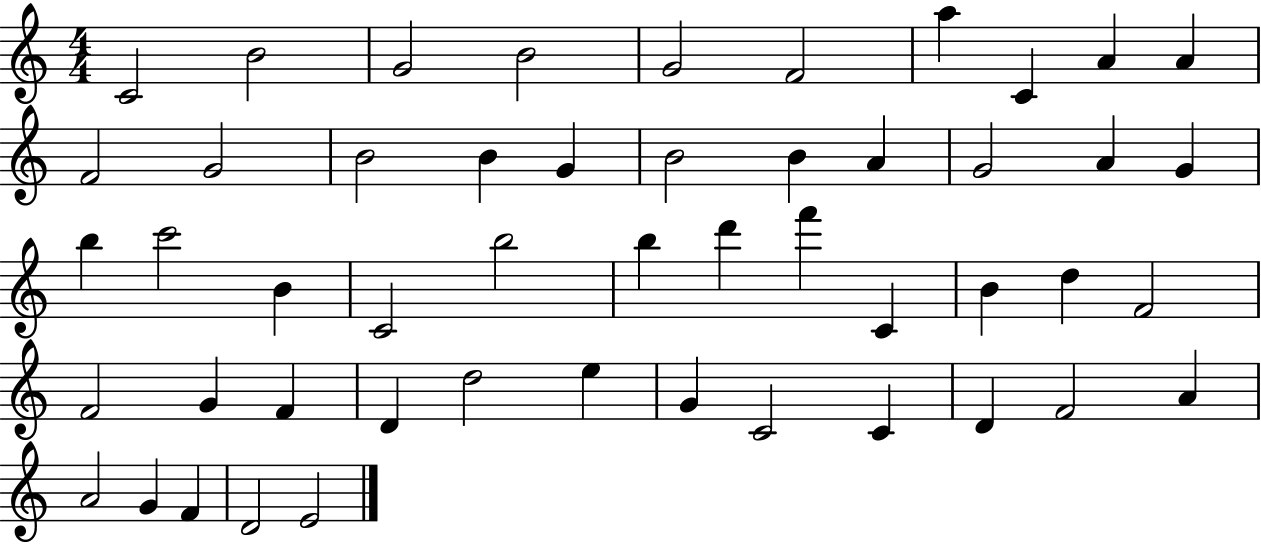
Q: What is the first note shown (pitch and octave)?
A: C4